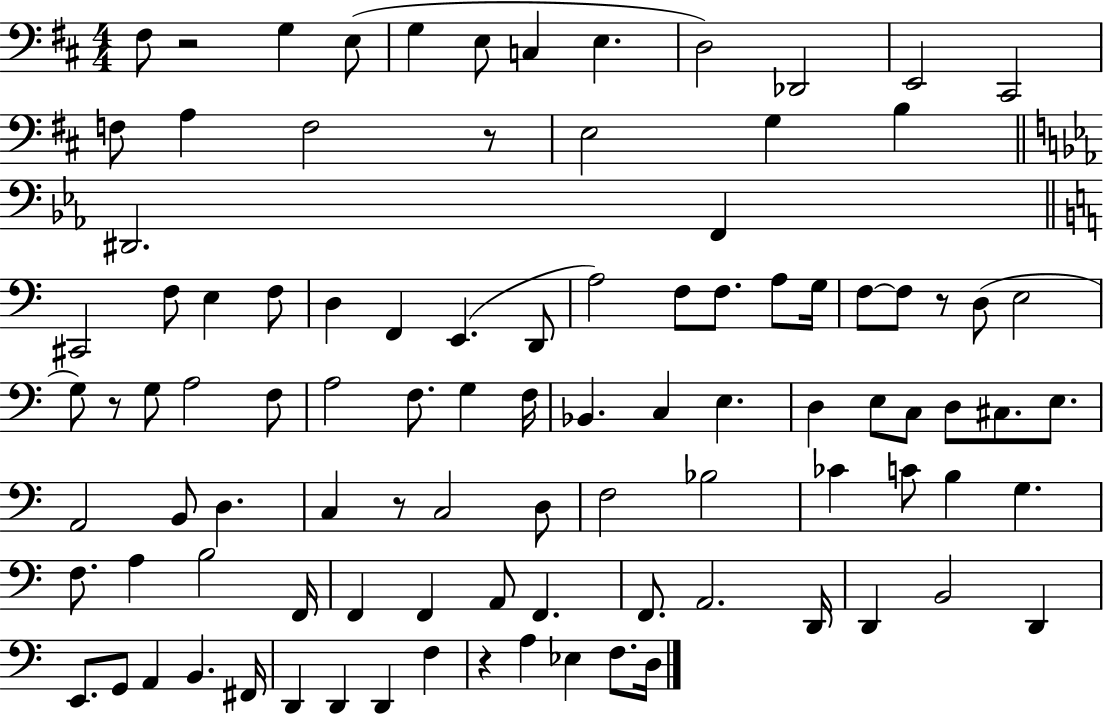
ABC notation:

X:1
T:
M:4/4
L:1/8
K:D clef=bass
F, z4 G,2 (E, | G,2 E, =C,2 E,3 | D,4) _D,,4 | E,,4 C,,4 |
=F, A,2 =F,4 z | E,4 G,2 B,2 ||
K:Eb clef=bass
^D,,6 F,,2 ||
K:C clef=bass
^C,,4 F, E,2 F, | D,2 F,,2 (E,,3 D,, | A,4) F, F,3/2 A, G,/2 | F,- F, z (D, E,4 |
G,) z G, A,4 F, | A,4 F,3/2 G,2 F,/2 | _B,,3 C,2 E,3 | D,2 E, C, D, ^C,3/2 E,3/2 |
A,,4 B,, D,3 | C,2 z C,4 D, | F,4 _B,4 | _C2 =C B,2 G,3 |
F,3/2 A,2 B,4 F,,/2 | F,,2 F,,2 A,, F,,3 | F,,3/2 A,,6 D,,/2 | D,,2 B,,4 D,,2 |
E,,3/2 G,, A,,2 B,,3 ^F,,/2 | D,,2 D,,2 D,,2 F,2 | z2 A,2 _E,2 F,3/2 D,/2 |]